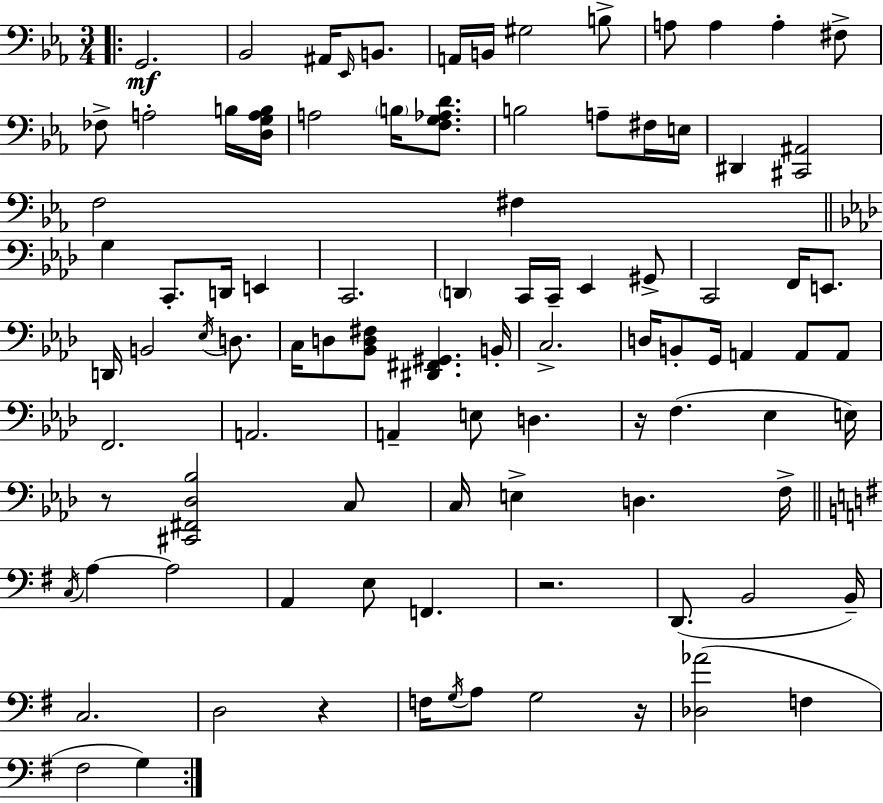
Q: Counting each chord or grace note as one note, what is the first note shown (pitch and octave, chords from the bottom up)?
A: G2